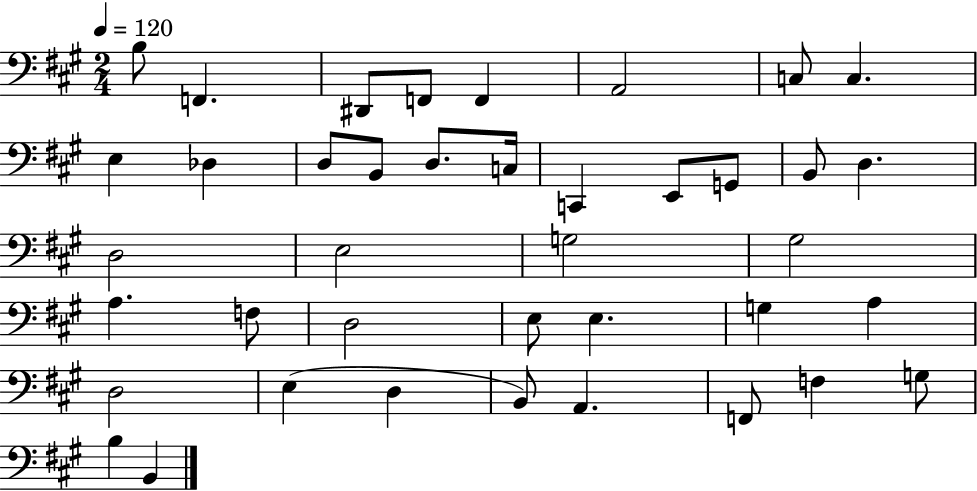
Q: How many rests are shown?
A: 0